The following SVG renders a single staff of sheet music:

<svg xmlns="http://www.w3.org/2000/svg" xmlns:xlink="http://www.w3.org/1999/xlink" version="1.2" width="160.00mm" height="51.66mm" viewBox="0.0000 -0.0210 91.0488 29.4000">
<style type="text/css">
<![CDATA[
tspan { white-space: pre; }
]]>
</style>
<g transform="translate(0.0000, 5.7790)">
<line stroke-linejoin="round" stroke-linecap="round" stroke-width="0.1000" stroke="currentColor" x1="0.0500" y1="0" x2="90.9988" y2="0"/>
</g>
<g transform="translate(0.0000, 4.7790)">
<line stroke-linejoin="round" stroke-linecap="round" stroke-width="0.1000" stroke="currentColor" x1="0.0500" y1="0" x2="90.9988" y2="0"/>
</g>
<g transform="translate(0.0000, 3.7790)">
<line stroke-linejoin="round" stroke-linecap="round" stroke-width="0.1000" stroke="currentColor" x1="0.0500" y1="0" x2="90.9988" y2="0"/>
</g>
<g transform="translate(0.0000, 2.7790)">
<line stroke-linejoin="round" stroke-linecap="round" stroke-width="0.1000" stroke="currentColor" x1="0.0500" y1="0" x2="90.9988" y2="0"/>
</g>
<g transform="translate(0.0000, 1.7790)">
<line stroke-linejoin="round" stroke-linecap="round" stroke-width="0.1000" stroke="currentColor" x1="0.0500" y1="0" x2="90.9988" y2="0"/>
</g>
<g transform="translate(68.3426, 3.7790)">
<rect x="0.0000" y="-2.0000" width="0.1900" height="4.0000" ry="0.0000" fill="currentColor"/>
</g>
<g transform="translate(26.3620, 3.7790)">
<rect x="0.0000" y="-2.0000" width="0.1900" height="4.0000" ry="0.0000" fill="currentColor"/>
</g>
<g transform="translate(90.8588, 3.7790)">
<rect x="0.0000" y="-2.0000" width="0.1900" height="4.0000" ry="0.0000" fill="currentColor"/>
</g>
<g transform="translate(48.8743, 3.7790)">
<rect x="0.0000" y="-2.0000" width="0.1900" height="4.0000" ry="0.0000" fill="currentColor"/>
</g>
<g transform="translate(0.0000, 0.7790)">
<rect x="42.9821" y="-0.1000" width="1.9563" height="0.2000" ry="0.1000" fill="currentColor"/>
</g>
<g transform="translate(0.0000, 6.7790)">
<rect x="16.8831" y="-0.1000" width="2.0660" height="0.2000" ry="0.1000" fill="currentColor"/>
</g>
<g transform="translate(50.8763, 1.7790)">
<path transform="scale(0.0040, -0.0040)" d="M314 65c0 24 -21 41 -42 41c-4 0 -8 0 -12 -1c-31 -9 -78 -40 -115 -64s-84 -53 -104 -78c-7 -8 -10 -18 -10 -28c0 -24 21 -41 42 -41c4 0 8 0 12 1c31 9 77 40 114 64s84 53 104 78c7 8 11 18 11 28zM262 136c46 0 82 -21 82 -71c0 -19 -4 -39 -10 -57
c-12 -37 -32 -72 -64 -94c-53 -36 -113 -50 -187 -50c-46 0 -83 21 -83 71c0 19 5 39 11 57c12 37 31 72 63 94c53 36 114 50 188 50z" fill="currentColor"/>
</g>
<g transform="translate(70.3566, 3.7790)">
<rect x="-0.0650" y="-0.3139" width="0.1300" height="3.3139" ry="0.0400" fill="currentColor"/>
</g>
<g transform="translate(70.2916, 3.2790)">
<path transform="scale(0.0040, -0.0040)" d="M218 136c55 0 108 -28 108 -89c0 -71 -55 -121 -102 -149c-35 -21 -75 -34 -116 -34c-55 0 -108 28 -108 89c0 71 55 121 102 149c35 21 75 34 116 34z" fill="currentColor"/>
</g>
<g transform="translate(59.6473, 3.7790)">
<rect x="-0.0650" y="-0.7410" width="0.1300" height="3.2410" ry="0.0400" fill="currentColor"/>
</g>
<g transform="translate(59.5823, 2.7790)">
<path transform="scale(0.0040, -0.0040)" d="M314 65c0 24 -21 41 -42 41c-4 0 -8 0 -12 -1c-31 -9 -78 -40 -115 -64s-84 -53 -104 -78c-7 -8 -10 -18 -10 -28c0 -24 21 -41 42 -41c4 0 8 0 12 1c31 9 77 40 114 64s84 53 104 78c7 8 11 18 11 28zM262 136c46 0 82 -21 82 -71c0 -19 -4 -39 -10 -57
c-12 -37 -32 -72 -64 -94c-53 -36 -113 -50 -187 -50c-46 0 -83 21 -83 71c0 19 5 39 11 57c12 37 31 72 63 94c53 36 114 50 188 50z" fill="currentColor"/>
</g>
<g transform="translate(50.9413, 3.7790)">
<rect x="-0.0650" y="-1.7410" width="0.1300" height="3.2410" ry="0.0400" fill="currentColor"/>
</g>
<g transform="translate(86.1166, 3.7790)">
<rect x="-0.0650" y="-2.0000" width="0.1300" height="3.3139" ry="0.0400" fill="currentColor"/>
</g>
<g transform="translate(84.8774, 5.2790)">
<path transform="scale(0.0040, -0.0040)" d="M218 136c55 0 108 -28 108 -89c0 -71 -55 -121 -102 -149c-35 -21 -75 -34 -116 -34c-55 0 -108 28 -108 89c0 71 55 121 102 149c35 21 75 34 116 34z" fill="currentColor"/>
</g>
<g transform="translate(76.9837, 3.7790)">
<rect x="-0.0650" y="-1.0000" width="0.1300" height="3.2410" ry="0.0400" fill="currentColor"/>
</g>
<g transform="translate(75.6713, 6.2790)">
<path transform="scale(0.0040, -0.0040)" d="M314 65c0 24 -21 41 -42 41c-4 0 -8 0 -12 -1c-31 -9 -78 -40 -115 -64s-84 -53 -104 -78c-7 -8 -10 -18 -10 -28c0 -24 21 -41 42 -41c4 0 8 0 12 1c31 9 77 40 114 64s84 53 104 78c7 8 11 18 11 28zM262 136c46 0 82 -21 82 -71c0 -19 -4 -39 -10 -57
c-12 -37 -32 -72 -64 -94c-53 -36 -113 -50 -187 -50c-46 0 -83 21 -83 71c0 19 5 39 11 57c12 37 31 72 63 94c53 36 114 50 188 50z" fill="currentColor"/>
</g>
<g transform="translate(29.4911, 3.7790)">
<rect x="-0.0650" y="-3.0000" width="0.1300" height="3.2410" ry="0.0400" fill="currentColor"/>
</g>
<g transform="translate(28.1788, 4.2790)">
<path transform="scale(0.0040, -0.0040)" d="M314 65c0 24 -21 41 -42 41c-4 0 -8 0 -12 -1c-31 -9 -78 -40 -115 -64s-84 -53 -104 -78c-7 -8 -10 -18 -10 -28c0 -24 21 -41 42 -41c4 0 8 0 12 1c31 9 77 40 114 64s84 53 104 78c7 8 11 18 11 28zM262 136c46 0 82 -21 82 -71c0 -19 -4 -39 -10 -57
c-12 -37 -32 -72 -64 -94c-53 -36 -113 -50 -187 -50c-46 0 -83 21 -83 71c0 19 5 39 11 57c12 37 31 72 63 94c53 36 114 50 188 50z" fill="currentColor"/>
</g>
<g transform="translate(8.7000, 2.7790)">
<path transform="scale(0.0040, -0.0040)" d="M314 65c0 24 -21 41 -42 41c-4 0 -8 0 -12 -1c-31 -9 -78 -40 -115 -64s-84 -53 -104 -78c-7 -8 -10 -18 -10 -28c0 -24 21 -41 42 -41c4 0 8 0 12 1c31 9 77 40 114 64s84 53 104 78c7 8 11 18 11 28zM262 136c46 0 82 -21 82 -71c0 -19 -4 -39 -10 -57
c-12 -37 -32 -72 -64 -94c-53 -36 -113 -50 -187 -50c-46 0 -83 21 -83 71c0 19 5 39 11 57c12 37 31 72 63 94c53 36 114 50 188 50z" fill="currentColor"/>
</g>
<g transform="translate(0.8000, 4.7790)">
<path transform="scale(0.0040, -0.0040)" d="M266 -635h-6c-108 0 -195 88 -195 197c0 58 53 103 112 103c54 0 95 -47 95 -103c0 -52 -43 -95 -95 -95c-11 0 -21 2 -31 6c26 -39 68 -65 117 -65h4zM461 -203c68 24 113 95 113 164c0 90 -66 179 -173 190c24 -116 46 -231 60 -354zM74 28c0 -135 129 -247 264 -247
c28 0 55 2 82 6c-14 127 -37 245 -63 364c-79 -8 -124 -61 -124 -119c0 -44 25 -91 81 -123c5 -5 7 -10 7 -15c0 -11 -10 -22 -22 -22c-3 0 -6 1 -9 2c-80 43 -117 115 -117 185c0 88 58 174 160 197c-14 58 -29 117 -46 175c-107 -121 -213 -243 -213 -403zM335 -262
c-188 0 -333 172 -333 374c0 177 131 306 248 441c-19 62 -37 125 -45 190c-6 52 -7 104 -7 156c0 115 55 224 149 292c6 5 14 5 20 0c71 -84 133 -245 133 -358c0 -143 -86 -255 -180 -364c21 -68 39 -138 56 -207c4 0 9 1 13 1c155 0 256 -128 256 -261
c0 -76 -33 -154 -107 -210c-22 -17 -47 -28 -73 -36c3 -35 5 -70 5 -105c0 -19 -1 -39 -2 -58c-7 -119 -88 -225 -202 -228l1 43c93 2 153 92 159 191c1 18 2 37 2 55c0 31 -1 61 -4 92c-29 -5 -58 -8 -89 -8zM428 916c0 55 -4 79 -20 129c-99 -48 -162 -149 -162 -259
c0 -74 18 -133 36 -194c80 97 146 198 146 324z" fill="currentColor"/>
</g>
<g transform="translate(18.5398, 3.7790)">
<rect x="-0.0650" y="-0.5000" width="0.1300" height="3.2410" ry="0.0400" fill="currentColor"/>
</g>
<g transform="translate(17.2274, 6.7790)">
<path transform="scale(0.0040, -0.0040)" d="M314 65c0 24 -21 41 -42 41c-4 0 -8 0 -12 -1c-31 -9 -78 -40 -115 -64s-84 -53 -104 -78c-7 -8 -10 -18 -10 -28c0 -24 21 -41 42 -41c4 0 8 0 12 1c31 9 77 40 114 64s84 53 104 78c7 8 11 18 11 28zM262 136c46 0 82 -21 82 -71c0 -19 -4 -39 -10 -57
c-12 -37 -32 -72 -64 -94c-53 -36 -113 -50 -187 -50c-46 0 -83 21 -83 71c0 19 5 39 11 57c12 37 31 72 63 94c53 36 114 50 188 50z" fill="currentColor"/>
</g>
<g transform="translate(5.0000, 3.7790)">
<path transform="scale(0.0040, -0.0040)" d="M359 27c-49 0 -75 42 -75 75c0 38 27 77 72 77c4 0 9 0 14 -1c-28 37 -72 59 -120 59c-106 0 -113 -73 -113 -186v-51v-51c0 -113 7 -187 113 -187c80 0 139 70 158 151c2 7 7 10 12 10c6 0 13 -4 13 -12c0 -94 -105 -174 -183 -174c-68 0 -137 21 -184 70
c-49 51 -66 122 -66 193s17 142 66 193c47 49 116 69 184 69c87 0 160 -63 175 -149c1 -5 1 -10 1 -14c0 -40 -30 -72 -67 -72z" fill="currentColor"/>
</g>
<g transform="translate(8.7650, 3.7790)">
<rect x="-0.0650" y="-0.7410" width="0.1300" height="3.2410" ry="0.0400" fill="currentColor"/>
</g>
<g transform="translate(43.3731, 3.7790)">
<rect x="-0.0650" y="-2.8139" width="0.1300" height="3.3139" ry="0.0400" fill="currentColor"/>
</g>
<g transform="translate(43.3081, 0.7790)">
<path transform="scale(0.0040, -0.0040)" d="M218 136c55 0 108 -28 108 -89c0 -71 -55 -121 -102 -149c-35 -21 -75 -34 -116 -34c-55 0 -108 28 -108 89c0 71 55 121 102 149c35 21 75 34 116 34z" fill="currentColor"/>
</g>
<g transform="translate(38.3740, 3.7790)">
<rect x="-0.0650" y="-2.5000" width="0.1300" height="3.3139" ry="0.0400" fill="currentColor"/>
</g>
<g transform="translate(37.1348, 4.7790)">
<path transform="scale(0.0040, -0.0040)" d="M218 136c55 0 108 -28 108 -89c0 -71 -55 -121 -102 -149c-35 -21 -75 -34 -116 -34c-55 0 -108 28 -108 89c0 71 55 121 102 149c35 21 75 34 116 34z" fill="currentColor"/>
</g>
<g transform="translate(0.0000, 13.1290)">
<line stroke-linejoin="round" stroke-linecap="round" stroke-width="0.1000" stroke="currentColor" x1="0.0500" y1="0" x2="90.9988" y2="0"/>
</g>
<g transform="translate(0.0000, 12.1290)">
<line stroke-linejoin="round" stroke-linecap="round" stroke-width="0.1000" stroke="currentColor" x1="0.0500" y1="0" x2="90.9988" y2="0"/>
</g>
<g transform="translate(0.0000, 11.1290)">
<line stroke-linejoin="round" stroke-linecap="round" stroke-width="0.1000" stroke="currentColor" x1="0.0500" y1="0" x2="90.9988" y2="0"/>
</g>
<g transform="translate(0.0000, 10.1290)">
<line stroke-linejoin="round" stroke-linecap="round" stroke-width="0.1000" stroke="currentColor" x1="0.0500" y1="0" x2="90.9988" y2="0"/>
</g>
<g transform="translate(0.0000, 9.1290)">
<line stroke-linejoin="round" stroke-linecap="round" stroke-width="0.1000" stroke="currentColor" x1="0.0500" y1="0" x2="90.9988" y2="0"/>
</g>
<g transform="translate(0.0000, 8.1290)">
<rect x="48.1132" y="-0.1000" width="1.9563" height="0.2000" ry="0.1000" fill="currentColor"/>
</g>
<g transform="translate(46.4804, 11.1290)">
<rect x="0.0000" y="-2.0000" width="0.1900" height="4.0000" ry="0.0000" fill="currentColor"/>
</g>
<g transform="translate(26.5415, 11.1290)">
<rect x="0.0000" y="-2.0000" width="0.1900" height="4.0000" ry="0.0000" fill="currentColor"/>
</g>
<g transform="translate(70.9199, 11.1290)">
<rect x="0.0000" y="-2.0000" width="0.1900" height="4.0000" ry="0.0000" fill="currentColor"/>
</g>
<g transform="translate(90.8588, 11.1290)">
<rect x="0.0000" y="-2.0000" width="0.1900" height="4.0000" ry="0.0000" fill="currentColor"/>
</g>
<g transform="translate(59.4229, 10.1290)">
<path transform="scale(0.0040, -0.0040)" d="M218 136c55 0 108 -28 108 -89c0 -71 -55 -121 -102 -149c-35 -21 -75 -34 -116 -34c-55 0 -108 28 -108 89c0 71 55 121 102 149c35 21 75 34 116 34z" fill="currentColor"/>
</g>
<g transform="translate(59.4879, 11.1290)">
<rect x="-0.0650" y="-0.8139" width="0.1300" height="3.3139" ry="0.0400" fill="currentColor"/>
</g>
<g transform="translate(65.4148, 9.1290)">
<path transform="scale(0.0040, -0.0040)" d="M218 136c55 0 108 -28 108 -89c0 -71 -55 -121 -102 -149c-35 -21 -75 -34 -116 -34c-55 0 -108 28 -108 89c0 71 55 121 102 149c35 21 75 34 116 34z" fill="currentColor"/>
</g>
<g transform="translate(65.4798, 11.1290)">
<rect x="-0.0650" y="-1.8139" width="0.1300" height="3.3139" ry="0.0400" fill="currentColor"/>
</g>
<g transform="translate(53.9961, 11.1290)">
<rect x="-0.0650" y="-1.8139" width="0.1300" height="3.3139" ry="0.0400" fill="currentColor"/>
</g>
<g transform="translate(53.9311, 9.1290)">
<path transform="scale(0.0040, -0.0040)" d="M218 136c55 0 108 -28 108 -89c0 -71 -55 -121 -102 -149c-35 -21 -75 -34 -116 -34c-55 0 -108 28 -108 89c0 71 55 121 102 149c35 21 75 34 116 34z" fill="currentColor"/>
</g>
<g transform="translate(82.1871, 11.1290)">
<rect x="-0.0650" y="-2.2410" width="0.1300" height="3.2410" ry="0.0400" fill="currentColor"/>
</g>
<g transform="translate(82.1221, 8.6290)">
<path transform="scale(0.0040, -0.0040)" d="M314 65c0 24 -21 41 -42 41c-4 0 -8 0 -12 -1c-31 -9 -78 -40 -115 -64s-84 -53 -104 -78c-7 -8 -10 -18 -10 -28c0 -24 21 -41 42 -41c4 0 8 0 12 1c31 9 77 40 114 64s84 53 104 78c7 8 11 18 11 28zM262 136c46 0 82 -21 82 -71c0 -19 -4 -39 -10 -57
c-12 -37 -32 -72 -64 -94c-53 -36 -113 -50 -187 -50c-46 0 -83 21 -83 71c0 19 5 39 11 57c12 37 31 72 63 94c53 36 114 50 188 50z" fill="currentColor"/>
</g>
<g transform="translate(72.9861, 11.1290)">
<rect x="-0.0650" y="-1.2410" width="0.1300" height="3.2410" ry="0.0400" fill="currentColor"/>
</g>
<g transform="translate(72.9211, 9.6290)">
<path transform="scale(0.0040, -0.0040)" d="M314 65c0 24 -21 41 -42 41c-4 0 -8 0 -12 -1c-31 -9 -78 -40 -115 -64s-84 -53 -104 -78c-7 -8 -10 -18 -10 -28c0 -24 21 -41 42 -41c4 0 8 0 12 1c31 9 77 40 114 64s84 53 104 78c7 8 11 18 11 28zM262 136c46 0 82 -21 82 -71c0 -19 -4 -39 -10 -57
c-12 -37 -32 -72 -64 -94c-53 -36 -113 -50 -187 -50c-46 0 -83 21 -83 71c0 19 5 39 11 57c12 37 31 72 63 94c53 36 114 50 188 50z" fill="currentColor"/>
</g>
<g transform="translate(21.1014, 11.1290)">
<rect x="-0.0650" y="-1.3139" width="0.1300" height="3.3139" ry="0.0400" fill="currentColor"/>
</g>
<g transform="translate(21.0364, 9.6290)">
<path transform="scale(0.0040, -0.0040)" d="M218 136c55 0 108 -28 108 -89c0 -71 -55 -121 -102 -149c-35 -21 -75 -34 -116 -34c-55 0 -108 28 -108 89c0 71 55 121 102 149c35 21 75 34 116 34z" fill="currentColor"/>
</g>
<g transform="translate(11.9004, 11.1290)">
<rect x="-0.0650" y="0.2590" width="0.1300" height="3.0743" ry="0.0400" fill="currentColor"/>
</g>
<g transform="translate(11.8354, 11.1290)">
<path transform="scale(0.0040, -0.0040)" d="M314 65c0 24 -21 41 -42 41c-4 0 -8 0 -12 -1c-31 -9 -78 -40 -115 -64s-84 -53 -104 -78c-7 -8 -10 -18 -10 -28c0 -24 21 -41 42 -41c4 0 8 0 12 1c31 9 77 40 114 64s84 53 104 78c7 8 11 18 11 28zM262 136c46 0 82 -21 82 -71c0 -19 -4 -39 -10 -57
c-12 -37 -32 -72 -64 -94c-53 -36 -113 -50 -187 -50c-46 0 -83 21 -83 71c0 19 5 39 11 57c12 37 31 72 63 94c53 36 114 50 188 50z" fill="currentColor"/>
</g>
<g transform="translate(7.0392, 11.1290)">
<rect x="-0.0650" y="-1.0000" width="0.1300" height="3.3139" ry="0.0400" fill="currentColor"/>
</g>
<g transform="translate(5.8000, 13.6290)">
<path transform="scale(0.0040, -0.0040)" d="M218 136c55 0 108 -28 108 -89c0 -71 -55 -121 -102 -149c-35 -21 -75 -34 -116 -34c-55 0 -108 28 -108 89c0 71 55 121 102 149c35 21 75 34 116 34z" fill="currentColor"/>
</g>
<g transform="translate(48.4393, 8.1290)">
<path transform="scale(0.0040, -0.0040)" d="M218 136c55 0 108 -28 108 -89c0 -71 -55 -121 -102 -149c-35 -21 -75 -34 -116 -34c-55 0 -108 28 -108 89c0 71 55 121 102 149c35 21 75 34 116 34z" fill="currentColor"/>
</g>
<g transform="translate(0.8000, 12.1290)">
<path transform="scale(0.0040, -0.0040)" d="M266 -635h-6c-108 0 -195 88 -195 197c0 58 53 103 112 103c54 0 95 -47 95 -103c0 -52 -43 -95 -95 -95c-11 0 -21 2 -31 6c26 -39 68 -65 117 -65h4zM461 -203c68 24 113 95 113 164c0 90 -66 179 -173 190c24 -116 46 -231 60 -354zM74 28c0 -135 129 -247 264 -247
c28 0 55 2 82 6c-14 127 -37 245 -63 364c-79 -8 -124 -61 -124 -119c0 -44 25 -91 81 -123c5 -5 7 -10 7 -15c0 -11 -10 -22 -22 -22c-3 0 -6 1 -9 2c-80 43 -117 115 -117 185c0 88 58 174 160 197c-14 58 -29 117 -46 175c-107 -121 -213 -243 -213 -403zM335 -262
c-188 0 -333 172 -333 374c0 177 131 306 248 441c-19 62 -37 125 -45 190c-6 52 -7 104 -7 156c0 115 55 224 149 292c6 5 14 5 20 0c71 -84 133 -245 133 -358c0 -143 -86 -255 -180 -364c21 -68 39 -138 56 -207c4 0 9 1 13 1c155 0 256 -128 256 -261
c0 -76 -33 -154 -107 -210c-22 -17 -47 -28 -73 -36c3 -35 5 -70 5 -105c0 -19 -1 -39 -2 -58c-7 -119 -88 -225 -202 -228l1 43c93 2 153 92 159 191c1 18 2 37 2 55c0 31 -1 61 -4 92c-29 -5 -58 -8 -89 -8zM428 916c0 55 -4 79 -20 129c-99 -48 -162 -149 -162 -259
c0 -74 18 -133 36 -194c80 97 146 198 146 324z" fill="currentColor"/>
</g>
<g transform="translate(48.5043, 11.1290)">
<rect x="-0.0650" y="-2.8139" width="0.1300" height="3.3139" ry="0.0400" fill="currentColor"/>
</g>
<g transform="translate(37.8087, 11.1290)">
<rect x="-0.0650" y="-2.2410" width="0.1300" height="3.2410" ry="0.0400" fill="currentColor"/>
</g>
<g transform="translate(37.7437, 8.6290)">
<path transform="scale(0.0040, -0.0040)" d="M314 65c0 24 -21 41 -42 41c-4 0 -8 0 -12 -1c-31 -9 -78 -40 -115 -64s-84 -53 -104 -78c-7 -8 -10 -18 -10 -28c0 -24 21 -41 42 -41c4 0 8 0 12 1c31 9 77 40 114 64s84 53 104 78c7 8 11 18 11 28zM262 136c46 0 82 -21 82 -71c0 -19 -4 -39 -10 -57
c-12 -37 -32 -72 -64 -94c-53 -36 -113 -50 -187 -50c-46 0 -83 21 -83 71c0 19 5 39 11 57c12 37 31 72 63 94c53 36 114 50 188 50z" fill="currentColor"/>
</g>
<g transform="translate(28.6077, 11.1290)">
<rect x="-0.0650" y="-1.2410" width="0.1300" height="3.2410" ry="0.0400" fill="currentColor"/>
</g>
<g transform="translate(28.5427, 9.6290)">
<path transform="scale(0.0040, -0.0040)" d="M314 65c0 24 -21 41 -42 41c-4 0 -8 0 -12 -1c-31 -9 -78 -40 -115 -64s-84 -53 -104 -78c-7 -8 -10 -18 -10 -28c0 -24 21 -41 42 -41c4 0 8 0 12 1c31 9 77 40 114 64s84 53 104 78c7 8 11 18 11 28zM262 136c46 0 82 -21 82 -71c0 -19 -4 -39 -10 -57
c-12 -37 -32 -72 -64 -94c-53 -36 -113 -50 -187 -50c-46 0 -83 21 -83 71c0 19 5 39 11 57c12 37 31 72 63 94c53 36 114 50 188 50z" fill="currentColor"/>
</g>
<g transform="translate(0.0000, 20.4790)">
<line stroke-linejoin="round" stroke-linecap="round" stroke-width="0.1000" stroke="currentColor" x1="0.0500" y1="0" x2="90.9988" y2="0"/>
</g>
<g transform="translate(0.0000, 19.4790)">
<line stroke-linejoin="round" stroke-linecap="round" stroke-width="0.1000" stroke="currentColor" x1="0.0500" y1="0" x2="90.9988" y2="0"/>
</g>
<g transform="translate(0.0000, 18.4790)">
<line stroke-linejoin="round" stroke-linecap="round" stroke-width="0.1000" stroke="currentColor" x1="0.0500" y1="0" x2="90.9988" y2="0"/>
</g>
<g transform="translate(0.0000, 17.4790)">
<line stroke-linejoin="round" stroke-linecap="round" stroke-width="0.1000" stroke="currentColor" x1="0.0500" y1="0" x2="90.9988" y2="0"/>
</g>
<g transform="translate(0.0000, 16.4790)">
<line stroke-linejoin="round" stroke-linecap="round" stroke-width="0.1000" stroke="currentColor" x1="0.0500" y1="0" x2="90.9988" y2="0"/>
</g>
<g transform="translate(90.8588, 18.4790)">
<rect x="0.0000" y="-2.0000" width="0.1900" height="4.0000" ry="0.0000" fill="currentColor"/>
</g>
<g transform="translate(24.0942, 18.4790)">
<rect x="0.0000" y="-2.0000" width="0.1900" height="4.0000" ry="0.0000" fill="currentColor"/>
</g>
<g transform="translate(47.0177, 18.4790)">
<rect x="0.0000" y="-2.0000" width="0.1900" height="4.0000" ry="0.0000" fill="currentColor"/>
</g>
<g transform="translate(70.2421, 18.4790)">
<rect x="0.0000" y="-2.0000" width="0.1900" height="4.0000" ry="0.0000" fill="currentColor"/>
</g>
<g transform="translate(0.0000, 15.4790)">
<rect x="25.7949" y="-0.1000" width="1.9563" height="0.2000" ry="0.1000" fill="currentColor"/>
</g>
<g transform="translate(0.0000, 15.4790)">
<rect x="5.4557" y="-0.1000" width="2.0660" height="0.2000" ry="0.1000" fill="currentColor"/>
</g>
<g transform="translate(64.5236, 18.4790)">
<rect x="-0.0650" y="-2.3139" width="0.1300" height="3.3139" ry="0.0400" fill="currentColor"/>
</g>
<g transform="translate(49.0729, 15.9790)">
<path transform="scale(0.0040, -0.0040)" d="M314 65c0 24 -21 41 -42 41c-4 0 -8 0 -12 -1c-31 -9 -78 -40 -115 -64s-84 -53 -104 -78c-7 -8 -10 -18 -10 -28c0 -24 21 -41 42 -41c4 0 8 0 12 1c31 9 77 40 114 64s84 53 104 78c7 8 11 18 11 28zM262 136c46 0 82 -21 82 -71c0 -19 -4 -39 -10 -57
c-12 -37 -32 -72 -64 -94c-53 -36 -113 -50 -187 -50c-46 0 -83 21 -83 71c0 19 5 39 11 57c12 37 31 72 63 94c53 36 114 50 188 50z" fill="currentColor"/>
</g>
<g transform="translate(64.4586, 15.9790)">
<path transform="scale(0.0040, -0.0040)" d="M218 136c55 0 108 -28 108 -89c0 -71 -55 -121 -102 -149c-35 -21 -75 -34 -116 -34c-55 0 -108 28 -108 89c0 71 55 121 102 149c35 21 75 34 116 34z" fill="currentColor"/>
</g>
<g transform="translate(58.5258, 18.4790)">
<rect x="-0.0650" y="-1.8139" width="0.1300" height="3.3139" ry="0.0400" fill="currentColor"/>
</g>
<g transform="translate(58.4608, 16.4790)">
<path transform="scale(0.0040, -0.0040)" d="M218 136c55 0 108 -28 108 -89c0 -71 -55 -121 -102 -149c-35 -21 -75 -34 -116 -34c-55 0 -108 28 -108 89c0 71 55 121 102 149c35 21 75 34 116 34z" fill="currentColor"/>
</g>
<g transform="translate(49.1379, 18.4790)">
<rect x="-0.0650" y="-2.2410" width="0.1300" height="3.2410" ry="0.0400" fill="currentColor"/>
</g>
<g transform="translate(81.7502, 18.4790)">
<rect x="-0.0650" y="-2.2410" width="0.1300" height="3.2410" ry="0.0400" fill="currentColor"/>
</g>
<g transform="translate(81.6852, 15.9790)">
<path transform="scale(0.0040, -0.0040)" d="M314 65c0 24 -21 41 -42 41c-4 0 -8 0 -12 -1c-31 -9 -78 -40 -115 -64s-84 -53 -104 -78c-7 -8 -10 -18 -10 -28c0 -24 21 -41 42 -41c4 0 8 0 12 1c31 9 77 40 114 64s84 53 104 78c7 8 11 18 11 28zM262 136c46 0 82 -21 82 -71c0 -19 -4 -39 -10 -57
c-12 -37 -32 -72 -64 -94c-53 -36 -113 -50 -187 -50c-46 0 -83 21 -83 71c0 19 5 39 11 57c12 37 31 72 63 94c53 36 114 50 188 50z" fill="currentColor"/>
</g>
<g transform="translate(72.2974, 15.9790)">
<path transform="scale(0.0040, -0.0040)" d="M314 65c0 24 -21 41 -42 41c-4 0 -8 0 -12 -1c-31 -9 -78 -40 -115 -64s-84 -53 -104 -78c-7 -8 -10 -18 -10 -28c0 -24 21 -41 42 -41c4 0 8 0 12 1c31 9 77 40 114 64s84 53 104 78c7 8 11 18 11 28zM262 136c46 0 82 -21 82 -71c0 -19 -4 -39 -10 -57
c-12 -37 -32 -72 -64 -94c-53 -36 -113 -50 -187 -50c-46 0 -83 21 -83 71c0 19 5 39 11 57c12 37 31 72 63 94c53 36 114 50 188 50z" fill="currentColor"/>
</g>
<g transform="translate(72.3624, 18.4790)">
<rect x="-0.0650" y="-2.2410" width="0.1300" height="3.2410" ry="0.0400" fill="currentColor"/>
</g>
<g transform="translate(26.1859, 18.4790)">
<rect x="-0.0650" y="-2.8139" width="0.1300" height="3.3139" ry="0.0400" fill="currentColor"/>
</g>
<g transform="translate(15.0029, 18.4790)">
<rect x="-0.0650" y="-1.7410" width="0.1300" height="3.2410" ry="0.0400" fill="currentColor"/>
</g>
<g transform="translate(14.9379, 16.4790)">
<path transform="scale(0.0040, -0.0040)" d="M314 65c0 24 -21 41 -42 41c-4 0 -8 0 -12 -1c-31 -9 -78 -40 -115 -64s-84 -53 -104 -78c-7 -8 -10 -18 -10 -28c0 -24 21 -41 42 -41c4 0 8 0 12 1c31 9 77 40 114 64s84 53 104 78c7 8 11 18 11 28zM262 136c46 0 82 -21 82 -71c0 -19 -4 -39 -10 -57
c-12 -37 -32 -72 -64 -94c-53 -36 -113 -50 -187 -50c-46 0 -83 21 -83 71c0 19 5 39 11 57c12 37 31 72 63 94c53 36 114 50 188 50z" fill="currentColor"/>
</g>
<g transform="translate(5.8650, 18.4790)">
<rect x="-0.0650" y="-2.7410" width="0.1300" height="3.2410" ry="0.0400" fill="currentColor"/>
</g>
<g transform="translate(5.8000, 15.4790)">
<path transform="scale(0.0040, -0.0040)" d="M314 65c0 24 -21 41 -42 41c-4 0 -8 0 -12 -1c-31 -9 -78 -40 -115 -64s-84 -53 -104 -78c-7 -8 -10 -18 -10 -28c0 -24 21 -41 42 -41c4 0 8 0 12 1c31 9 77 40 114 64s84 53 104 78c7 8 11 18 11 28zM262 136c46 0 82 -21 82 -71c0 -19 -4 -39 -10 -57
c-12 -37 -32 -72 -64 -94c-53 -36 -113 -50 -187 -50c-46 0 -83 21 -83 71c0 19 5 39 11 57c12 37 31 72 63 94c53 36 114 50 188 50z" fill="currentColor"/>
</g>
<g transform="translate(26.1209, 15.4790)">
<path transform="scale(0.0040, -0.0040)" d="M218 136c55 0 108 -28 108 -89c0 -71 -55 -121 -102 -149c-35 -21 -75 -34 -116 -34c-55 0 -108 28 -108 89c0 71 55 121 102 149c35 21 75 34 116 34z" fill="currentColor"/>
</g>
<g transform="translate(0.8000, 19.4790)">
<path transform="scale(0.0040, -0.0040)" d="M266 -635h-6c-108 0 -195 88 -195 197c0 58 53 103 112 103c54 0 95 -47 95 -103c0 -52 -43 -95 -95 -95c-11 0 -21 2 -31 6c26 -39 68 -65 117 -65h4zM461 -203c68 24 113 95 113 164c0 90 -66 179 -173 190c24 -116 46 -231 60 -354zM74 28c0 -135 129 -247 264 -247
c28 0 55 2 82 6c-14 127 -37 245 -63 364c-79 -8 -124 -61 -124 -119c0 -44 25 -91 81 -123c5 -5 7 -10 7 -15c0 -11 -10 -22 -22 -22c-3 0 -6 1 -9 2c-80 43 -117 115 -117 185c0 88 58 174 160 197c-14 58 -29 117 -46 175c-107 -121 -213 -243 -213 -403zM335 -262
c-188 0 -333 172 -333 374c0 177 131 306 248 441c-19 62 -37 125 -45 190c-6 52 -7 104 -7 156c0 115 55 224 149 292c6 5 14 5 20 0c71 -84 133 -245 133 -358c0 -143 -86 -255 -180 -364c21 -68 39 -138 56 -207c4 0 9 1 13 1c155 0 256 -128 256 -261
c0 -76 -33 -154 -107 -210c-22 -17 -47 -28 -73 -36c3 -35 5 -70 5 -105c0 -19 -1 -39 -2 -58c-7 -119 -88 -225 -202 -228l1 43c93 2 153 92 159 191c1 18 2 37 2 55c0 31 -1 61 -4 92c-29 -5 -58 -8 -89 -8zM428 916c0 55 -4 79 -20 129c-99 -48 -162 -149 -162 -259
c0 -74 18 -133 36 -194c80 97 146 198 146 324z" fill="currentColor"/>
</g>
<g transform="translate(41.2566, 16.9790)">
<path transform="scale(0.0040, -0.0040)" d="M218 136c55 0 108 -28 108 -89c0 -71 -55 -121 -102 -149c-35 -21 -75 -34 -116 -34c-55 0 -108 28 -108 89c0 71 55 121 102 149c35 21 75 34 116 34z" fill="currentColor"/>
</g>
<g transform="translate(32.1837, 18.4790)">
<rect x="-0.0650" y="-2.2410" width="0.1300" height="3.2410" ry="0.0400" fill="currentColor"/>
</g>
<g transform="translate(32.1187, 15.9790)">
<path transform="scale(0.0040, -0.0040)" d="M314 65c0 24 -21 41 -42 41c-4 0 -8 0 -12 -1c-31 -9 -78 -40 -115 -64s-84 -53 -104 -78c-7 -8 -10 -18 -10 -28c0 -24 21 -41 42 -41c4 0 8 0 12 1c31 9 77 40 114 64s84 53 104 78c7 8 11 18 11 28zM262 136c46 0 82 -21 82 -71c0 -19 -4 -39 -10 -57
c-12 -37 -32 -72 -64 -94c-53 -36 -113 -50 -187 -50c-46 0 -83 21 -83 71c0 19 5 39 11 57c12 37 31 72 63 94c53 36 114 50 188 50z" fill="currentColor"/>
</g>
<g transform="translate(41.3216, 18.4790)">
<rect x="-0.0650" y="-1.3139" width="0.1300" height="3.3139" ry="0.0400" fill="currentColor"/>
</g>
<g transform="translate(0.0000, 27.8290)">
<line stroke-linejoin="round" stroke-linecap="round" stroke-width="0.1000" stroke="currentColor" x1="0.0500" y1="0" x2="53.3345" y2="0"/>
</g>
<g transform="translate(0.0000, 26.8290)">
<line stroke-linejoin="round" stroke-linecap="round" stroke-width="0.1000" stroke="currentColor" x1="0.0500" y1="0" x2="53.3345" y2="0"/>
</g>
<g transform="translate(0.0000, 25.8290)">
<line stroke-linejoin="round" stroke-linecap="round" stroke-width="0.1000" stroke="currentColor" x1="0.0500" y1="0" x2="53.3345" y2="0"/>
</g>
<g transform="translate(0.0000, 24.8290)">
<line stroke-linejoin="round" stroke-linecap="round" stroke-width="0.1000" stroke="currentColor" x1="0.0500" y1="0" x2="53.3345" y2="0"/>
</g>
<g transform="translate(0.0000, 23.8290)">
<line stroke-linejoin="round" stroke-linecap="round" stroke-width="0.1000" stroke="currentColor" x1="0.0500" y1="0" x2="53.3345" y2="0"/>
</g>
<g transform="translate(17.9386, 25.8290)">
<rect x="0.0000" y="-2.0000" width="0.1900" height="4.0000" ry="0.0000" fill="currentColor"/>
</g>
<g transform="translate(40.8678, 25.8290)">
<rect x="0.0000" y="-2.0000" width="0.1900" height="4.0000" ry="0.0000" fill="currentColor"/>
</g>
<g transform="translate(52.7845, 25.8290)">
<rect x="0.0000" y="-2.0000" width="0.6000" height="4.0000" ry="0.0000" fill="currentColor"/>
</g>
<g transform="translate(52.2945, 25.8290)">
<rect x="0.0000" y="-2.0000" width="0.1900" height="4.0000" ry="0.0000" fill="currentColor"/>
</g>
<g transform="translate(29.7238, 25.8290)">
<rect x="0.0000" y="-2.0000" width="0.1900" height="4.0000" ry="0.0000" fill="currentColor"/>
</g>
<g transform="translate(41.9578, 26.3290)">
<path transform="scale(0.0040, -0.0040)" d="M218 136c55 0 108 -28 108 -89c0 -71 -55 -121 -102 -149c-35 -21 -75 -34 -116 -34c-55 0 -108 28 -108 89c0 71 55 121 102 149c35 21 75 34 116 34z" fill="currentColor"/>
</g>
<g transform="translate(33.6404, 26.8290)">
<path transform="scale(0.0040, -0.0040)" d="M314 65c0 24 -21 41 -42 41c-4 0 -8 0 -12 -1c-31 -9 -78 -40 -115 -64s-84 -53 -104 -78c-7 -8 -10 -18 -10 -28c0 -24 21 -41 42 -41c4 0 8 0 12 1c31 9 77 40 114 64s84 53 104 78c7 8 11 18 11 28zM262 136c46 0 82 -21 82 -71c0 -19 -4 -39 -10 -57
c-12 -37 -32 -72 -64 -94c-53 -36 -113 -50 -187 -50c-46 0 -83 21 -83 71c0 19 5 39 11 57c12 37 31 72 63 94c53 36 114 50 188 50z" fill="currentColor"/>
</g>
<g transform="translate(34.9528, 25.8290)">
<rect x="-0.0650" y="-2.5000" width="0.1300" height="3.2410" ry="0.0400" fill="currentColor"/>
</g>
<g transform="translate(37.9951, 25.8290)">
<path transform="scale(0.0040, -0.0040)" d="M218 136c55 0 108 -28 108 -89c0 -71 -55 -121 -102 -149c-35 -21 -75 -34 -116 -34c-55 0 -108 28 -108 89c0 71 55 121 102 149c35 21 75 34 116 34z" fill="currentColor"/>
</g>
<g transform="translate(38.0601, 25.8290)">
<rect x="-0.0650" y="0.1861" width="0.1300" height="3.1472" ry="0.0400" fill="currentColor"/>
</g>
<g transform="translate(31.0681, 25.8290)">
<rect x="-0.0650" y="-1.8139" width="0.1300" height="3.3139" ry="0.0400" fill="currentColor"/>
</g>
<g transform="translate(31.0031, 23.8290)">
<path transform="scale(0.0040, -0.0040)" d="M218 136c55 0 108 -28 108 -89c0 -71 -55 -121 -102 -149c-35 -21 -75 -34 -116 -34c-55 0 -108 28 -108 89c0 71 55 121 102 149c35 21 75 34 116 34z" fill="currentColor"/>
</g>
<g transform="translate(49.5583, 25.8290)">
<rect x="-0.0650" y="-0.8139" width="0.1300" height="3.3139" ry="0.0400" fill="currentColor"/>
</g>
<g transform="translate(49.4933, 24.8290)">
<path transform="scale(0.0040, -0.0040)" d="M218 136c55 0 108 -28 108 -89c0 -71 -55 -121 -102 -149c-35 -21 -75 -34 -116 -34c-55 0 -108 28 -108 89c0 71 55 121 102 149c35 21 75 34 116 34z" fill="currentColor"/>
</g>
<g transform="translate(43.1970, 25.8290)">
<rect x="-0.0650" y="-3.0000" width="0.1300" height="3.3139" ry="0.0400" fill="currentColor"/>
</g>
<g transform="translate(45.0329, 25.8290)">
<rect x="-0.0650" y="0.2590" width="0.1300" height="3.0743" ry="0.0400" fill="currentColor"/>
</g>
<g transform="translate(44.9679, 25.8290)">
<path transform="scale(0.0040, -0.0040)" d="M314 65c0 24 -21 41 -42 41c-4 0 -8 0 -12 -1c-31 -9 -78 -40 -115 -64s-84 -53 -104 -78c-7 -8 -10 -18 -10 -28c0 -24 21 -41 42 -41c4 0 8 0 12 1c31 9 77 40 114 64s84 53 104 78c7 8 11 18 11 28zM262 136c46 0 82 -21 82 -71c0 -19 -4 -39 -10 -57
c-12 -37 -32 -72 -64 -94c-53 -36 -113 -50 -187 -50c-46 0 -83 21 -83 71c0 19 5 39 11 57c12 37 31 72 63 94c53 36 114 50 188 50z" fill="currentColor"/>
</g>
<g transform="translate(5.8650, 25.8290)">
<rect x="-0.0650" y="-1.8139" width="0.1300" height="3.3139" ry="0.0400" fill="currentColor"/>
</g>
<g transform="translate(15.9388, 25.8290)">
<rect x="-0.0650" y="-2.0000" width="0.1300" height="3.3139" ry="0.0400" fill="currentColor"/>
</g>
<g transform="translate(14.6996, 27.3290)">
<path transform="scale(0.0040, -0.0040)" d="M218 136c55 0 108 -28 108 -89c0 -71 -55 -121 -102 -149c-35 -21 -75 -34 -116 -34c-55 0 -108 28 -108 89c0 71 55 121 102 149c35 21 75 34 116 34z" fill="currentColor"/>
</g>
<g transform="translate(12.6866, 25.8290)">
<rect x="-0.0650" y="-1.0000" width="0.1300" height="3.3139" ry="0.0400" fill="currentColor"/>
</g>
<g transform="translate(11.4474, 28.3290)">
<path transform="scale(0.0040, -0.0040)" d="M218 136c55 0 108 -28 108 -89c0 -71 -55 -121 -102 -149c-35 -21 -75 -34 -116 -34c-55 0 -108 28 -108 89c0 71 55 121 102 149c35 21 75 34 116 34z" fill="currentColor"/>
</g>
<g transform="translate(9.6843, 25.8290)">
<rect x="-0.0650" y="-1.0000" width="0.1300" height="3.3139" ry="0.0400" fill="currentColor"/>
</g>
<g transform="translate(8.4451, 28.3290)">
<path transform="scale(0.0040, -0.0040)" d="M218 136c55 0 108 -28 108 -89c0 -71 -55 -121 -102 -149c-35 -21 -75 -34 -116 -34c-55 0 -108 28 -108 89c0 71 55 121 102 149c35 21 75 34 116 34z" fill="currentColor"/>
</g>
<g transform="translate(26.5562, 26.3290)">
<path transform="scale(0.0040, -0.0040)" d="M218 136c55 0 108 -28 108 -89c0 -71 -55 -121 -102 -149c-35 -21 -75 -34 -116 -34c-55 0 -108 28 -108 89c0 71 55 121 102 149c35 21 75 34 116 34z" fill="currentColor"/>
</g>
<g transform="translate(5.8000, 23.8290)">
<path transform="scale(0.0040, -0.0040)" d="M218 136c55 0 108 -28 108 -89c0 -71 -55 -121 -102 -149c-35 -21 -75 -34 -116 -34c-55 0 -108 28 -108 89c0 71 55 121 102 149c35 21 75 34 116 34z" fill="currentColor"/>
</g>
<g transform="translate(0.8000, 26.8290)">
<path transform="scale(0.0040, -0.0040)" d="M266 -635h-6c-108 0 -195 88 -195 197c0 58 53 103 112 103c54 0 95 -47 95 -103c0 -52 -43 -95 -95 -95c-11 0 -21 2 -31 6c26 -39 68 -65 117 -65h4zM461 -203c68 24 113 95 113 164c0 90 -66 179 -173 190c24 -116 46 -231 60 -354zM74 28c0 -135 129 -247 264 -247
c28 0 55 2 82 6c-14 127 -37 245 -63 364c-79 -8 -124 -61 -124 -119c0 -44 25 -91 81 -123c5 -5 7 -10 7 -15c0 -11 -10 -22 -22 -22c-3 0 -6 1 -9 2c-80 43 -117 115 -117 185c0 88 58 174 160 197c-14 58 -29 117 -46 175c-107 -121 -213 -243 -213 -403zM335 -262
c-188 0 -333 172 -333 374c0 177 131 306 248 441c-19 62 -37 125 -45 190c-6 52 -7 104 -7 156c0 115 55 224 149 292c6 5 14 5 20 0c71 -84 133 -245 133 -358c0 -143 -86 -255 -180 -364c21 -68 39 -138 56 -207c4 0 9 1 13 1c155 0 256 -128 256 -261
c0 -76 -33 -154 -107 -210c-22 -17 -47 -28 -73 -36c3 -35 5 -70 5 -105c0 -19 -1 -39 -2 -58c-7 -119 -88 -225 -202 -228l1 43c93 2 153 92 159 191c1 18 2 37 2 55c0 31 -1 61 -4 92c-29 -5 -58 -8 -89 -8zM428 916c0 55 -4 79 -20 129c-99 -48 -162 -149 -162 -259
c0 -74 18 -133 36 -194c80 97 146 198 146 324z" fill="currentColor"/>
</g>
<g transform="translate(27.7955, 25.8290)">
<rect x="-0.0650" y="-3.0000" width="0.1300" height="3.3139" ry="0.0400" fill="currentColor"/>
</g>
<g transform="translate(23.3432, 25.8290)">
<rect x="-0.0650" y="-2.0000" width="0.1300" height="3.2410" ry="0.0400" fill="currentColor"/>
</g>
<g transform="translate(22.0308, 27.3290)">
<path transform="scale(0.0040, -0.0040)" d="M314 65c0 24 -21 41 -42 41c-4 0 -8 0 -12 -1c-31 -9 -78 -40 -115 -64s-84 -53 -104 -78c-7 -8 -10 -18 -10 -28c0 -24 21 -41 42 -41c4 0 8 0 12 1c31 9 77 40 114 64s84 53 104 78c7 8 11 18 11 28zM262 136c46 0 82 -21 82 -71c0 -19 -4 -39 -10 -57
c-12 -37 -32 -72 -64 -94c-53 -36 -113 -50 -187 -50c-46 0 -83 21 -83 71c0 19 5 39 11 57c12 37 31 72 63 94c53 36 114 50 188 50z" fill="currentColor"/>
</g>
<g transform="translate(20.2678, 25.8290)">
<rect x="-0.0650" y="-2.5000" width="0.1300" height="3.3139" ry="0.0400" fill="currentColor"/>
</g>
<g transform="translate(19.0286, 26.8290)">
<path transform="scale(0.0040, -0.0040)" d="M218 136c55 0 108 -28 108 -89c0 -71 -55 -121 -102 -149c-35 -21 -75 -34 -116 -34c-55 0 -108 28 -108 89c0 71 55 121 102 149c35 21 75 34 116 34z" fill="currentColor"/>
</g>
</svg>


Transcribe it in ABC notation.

X:1
T:
M:C
L:1/8
K:C
d4 C4 | A4 G2 a2 | f4 d4 | c2 D4 F2 |
D2 B4 e2 | e4 g4 | a2 f2 d2 f2 | e4 g4 |
a4 f4 | a2 g4 e2 | g4 f2 g2 | g4 g4 |
f2 D2 D2 F2 | G2 F4 A2 | f2 G4 B2 | A2 B4 d2 |]